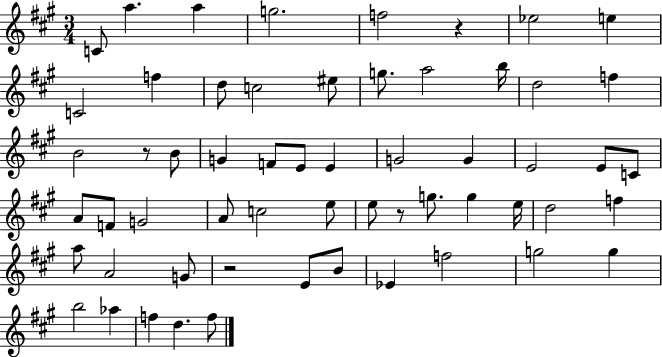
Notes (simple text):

C4/e A5/q. A5/q G5/h. F5/h R/q Eb5/h E5/q C4/h F5/q D5/e C5/h E#5/e G5/e. A5/h B5/s D5/h F5/q B4/h R/e B4/e G4/q F4/e E4/e E4/q G4/h G4/q E4/h E4/e C4/e A4/e F4/e G4/h A4/e C5/h E5/e E5/e R/e G5/e. G5/q E5/s D5/h F5/q A5/e A4/h G4/e R/h E4/e B4/e Eb4/q F5/h G5/h G5/q B5/h Ab5/q F5/q D5/q. F5/e